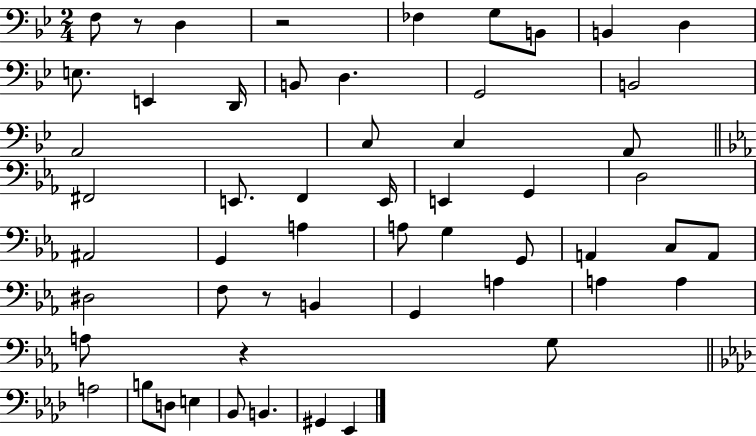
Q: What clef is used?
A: bass